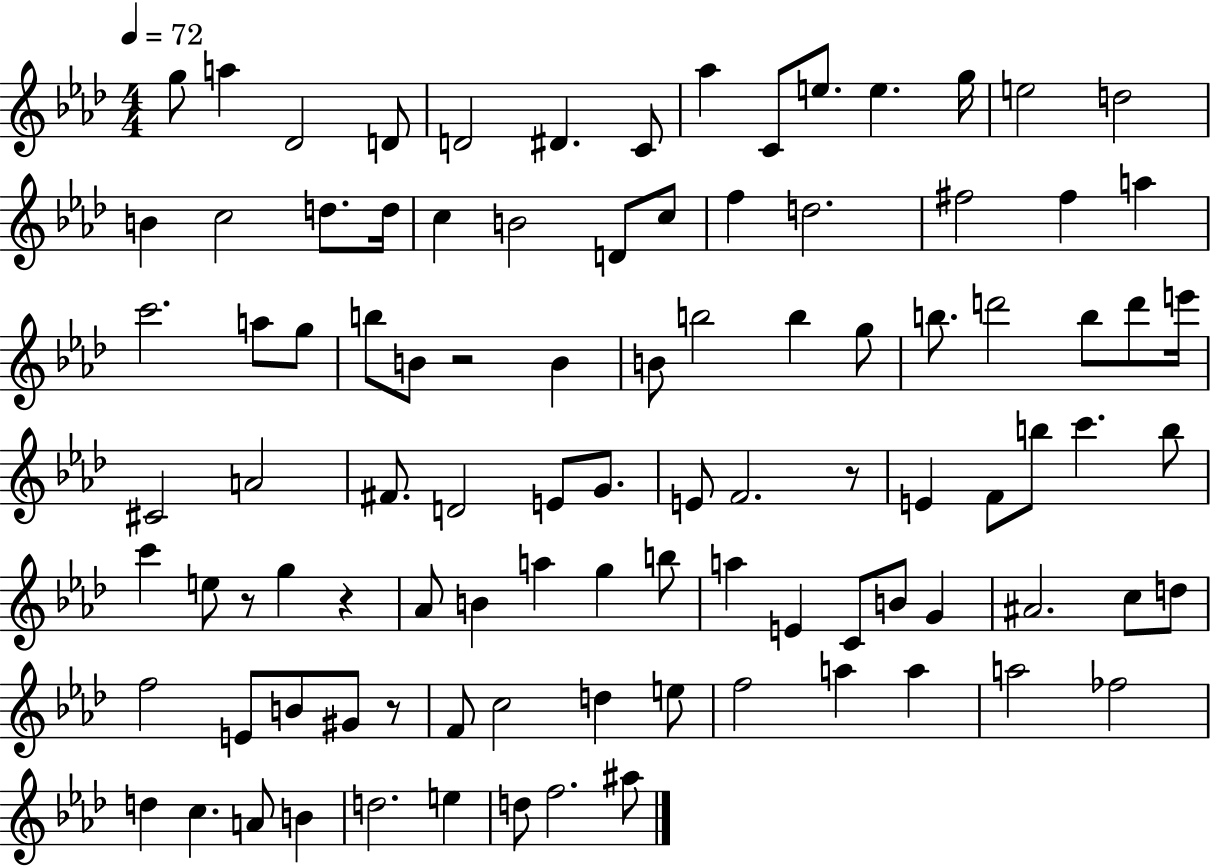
{
  \clef treble
  \numericTimeSignature
  \time 4/4
  \key aes \major
  \tempo 4 = 72
  g''8 a''4 des'2 d'8 | d'2 dis'4. c'8 | aes''4 c'8 e''8. e''4. g''16 | e''2 d''2 | \break b'4 c''2 d''8. d''16 | c''4 b'2 d'8 c''8 | f''4 d''2. | fis''2 fis''4 a''4 | \break c'''2. a''8 g''8 | b''8 b'8 r2 b'4 | b'8 b''2 b''4 g''8 | b''8. d'''2 b''8 d'''8 e'''16 | \break cis'2 a'2 | fis'8. d'2 e'8 g'8. | e'8 f'2. r8 | e'4 f'8 b''8 c'''4. b''8 | \break c'''4 e''8 r8 g''4 r4 | aes'8 b'4 a''4 g''4 b''8 | a''4 e'4 c'8 b'8 g'4 | ais'2. c''8 d''8 | \break f''2 e'8 b'8 gis'8 r8 | f'8 c''2 d''4 e''8 | f''2 a''4 a''4 | a''2 fes''2 | \break d''4 c''4. a'8 b'4 | d''2. e''4 | d''8 f''2. ais''8 | \bar "|."
}